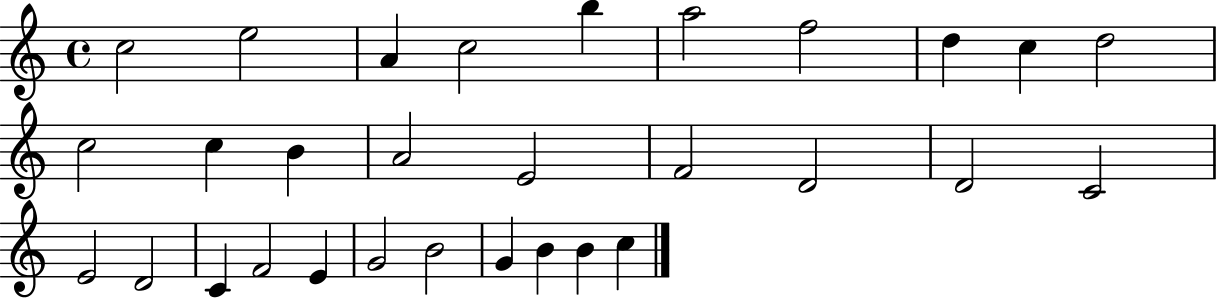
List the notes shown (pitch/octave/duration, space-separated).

C5/h E5/h A4/q C5/h B5/q A5/h F5/h D5/q C5/q D5/h C5/h C5/q B4/q A4/h E4/h F4/h D4/h D4/h C4/h E4/h D4/h C4/q F4/h E4/q G4/h B4/h G4/q B4/q B4/q C5/q